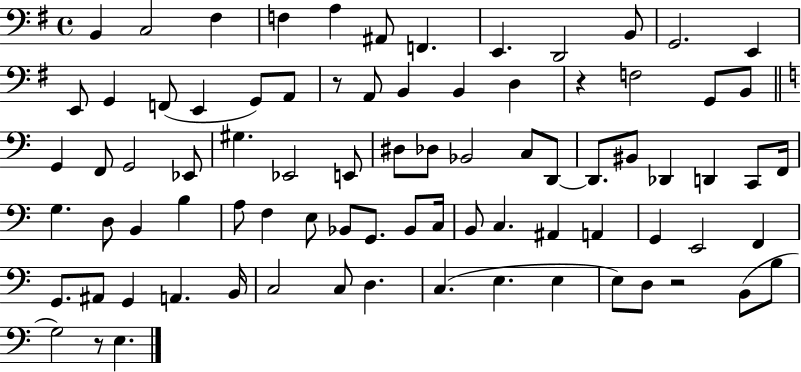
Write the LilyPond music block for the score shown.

{
  \clef bass
  \time 4/4
  \defaultTimeSignature
  \key g \major
  b,4 c2 fis4 | f4 a4 ais,8 f,4. | e,4. d,2 b,8 | g,2. e,4 | \break e,8 g,4 f,8( e,4 g,8) a,8 | r8 a,8 b,4 b,4 d4 | r4 f2 g,8 b,8 | \bar "||" \break \key a \minor g,4 f,8 g,2 ees,8 | gis4. ees,2 e,8 | dis8 des8 bes,2 c8 d,8~ | d,8. bis,8 des,4 d,4 c,8 f,16 | \break g4. d8 b,4 b4 | a8 f4 e8 bes,8 g,8. bes,8 c16 | b,8 c4. ais,4 a,4 | g,4 e,2 f,4 | \break g,8. ais,8 g,4 a,4. b,16 | c2 c8 d4. | c4.( e4. e4 | e8) d8 r2 b,8( b8 | \break g2) r8 e4. | \bar "|."
}